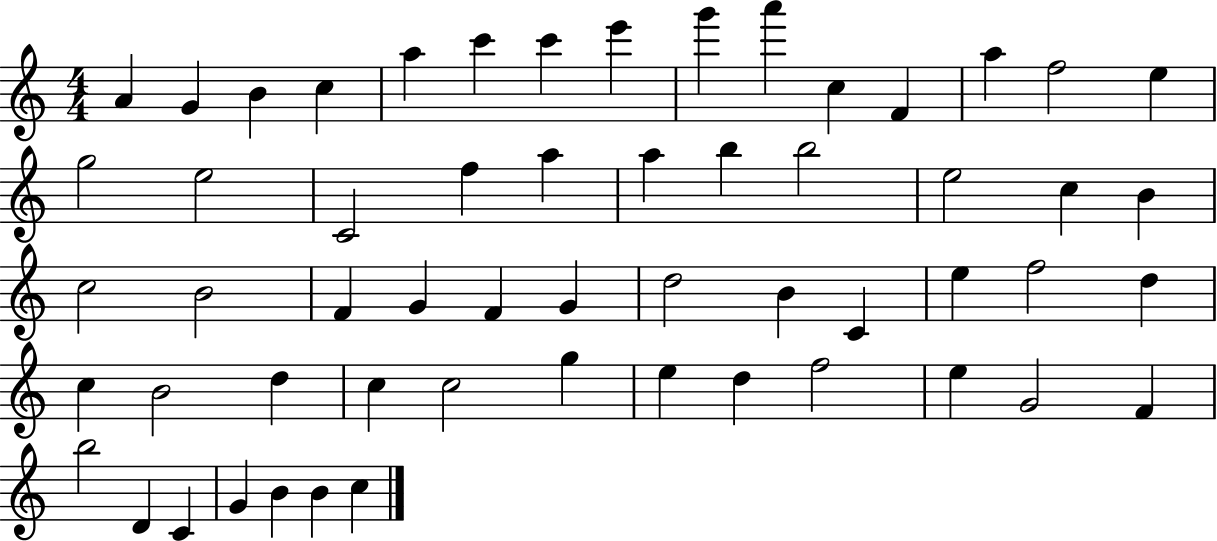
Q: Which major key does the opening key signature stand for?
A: C major